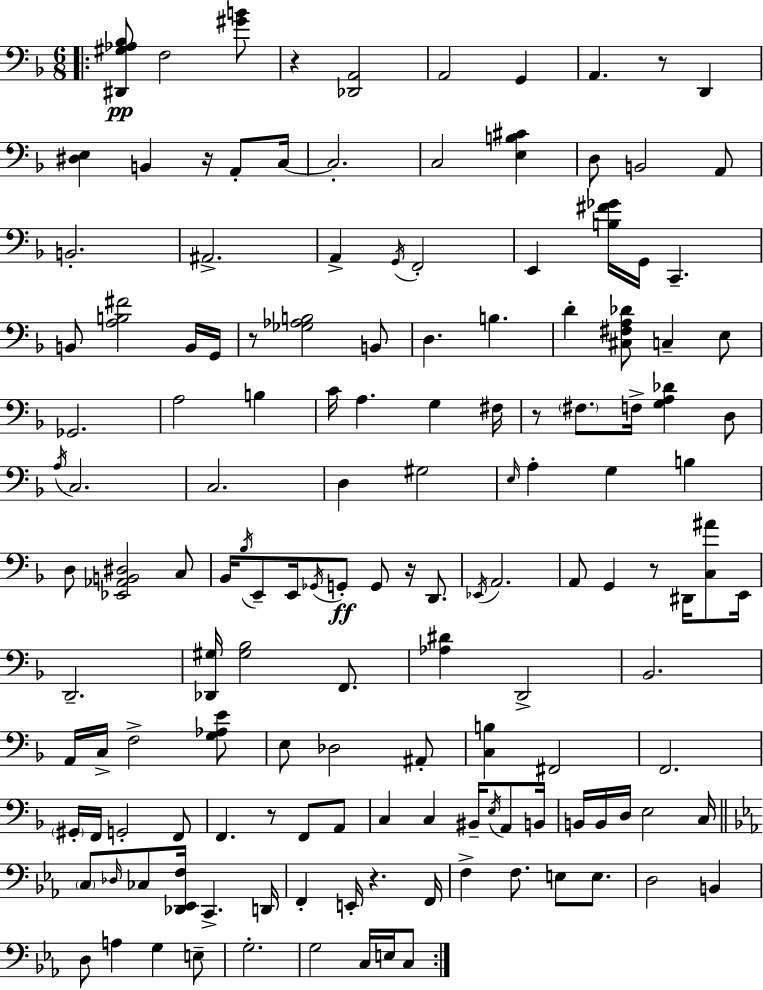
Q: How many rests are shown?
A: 9